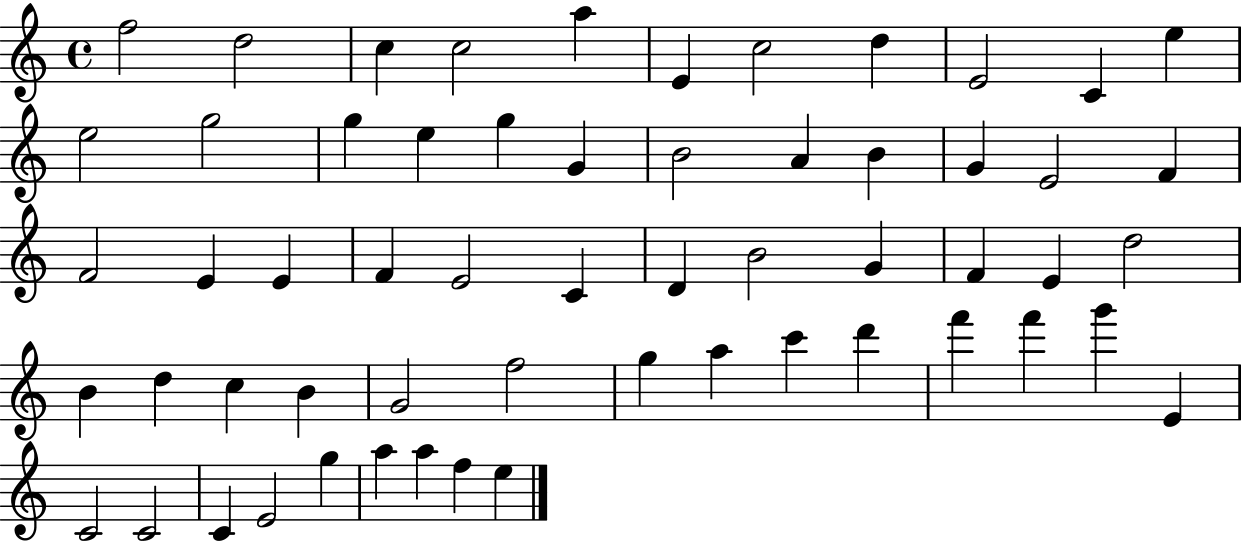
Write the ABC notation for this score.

X:1
T:
M:C
L:1/8
K:C
f4 d4 | c2 c4 a2 | E2 c4 d2 | E4 C2 e2 |
e4 g4 | g2 e2 g2 G2 | B4 A2 B2 | G2 E4 F2 |
F4 E2 E2 | F2 E4 C2 | D2 B4 G2 | F2 E2 d4 |
B2 d2 c2 B2 | G4 f4 | g2 a2 c'2 d'2 | f'2 f'2 g'2 E2 |
C4 C4 | C2 E4 g2 | a2 a2 f2 e2 |]